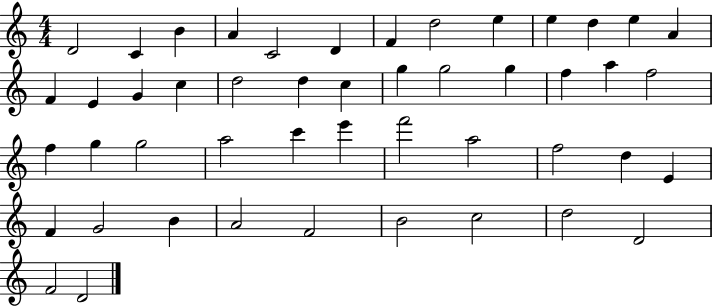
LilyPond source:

{
  \clef treble
  \numericTimeSignature
  \time 4/4
  \key c \major
  d'2 c'4 b'4 | a'4 c'2 d'4 | f'4 d''2 e''4 | e''4 d''4 e''4 a'4 | \break f'4 e'4 g'4 c''4 | d''2 d''4 c''4 | g''4 g''2 g''4 | f''4 a''4 f''2 | \break f''4 g''4 g''2 | a''2 c'''4 e'''4 | f'''2 a''2 | f''2 d''4 e'4 | \break f'4 g'2 b'4 | a'2 f'2 | b'2 c''2 | d''2 d'2 | \break f'2 d'2 | \bar "|."
}